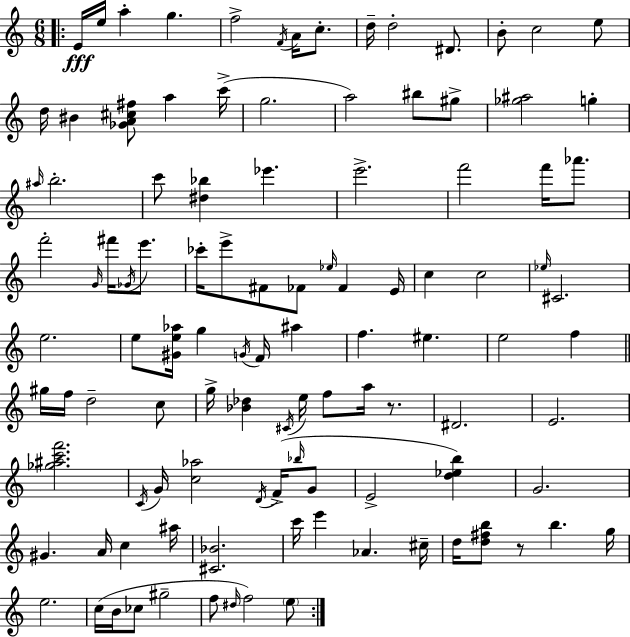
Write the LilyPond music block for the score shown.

{
  \clef treble
  \numericTimeSignature
  \time 6/8
  \key c \major
  \repeat volta 2 { \bar ".|:" e'16\fff e''16 a''4-. g''4. | f''2-> \acciaccatura { f'16 } a'16 c''8.-. | d''16-- d''2-. dis'8. | b'8-. c''2 e''8 | \break d''16 bis'4 <ges' a' cis'' fis''>8 a''4 c'''16->( | g''2. | a''2) bis''8 gis''8-> | <ges'' ais''>2 g''4-. | \break \grace { ais''16 } b''2.-. | c'''8 <dis'' bes''>4 ees'''4. | e'''2.-> | f'''2 f'''16 aes'''8. | \break f'''2-. \grace { g'16 } fis'''16 \acciaccatura { ges'16 } e'''8. | ces'''16-. e'''8-> fis'8 fes'8 \grace { ees''16 } fes'4 e'16 | c''4 c''2 | \grace { ees''16 } cis'2. | \break e''2. | e''8 <gis' e'' aes''>16 g''4 \acciaccatura { g'16 } f'16 ais''4 | f''4. eis''4. | e''2 f''4 | \break \bar "||" \break \key a \minor gis''16 f''16 d''2-- c''8 | g''16-> <bes' des''>4 \acciaccatura { cis'16 } e''16 f''8 a''16 r8. | dis'2. | e'2. | \break <ges'' ais'' c''' f'''>2. | \acciaccatura { c'16 } g'16 <c'' aes''>2 \acciaccatura { d'16 }( f'16-> \grace { bes''16 } g'8 | e'2-> <d'' ees'' b''>4) | g'2. | \break gis'4. a'16 c''4 ais''16 | <cis' bes'>2. | c'''16 e'''4 aes'4. cis''16-- | d''16 <d'' fis'' b''>8 r8 b''4. g''16 | \break e''2. | c''16( b'16 ces''8 gis''2-- | f''8 \grace { dis''16 }) f''2 \parenthesize e''8 | }
}